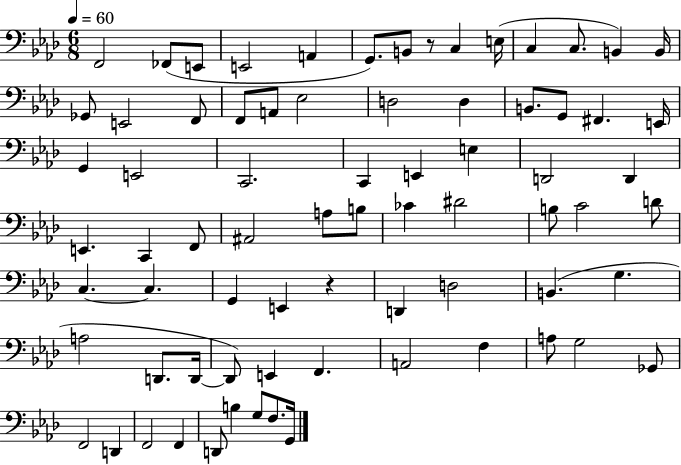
X:1
T:
M:6/8
L:1/8
Q:1/4=60
K:Ab clef=bass
F,,4 (_F,, =E,, | =E,,4 =A,,2 | G,,3/2) =B,, z C,2 (=E,/2 | C,2 C,3/2 =B,,2) =B,,/2 |
_G,, =E,,4 F,, | F,, =A,, E,4 | =D,4 =D,2 | =B,,3/2 G,, ^F,,3 =E,,/2 |
G,,2 =E,,4 | C,,6 | C,,2 =E,,2 =E,2 | =D,,4 =D,,2 |
=E,,3 C,,2 F,, | ^A,,4 =A, =B, | _C2 ^D4 | =B, C4 =D |
C,3- C,3 | G,,2 =E,,2 z2 | =D,,2 =D,4 | (=B,,3 G,3 |
=A,4 =D,,3/2 =D,,/2- | =D,,) =E,,2 F,,3 | =A,,4 F,2 | =A, G,4 _G,, |
F,,4 =D,,2 | F,,4 F,,2 | =D,, =B,2 G, F,3/2 G,,/2 |]